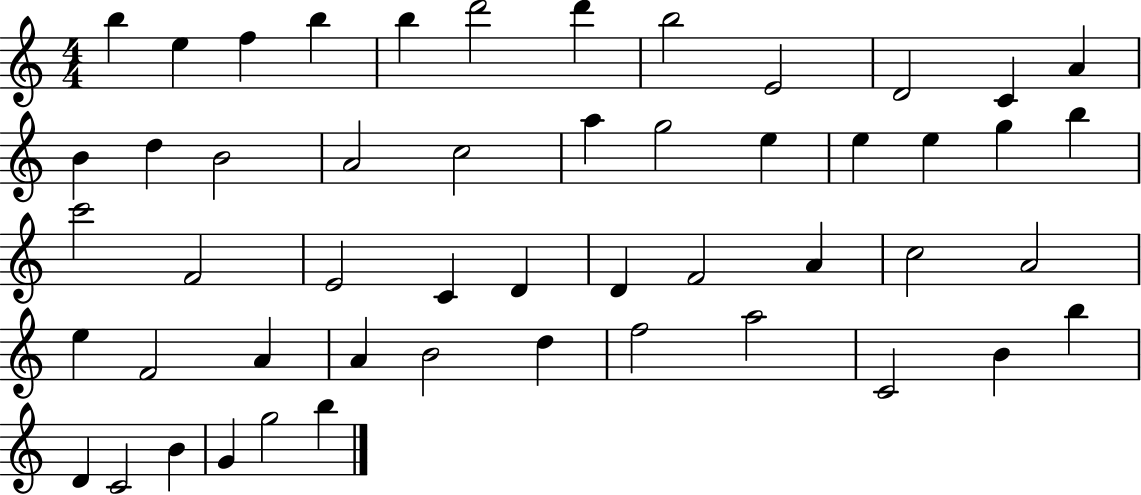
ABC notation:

X:1
T:
M:4/4
L:1/8
K:C
b2 e2 f2 b2 | b2 d'4 d'2 | b4 E4 | D4 C2 A2 |
B2 d2 B4 | A4 c4 | a2 g4 e2 | e2 e2 g2 b2 |
c'4 F4 | E4 C2 D2 | D2 F4 A2 | c4 A4 |
e2 F4 A2 | A2 B4 d2 | f4 a4 | C4 B2 b2 |
D2 C4 B2 | G2 g4 b2 |]